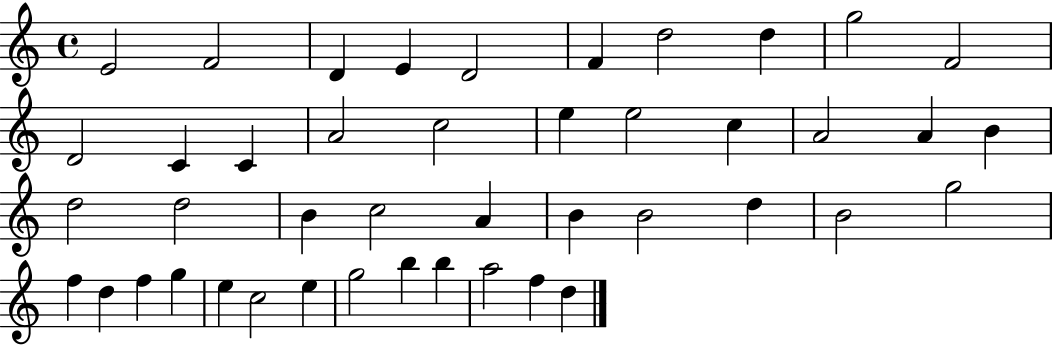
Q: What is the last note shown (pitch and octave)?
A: D5